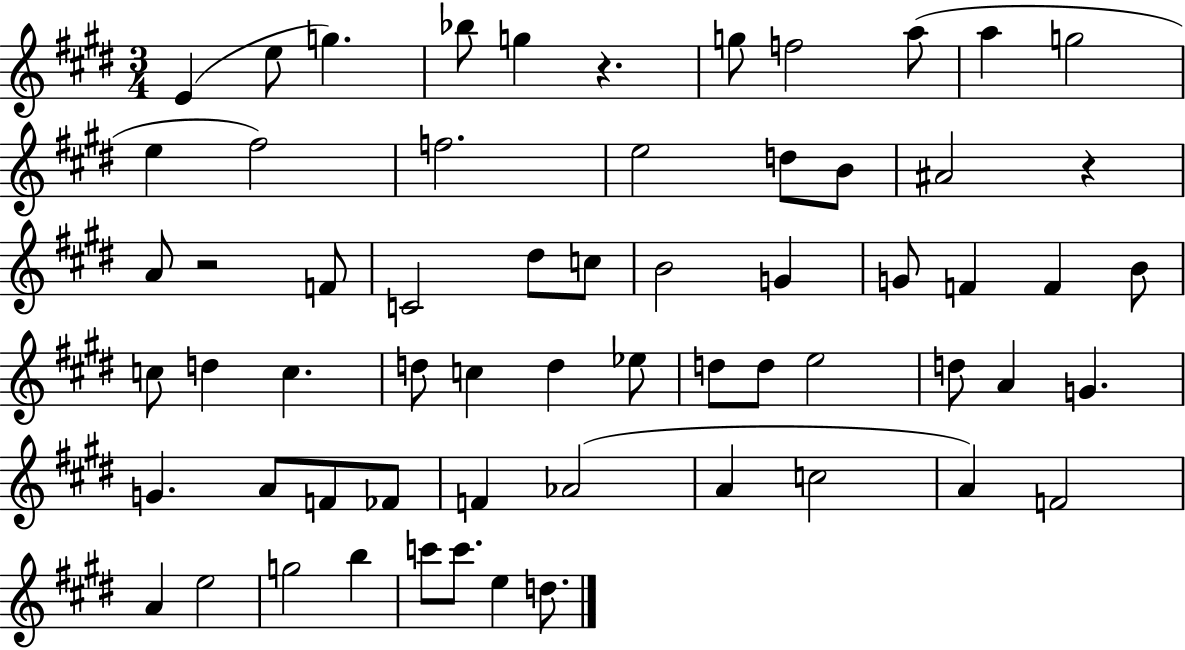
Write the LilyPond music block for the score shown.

{
  \clef treble
  \numericTimeSignature
  \time 3/4
  \key e \major
  e'4( e''8 g''4.) | bes''8 g''4 r4. | g''8 f''2 a''8( | a''4 g''2 | \break e''4 fis''2) | f''2. | e''2 d''8 b'8 | ais'2 r4 | \break a'8 r2 f'8 | c'2 dis''8 c''8 | b'2 g'4 | g'8 f'4 f'4 b'8 | \break c''8 d''4 c''4. | d''8 c''4 d''4 ees''8 | d''8 d''8 e''2 | d''8 a'4 g'4. | \break g'4. a'8 f'8 fes'8 | f'4 aes'2( | a'4 c''2 | a'4) f'2 | \break a'4 e''2 | g''2 b''4 | c'''8 c'''8. e''4 d''8. | \bar "|."
}